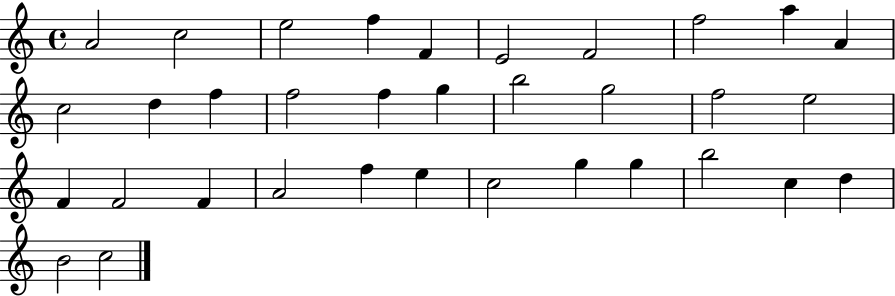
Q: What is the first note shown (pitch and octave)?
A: A4